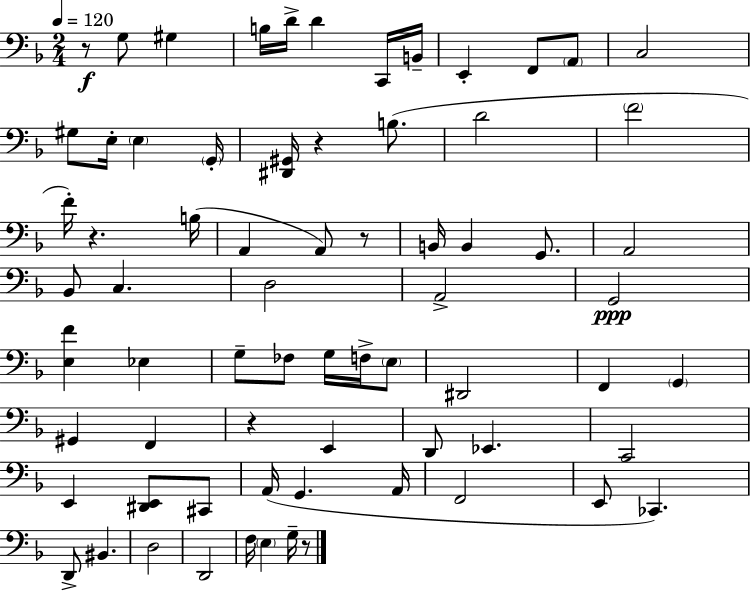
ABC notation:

X:1
T:
M:2/4
L:1/8
Q:1/4=120
K:Dm clef=bass
!f!z G, ^G,2 | =B,/2 !accent!D/2 D2 C,,/2 !tenuto!=B,,/2 | .E,,2 F,, A,, | C,4 |
^G, .E,/2 E,2 .=G,,/2 | [^D,,^G,,]/2 z2 (=B,3/2 | D4 | F4 |
.F/2) z3 (=B,/2 | A,,2 A,,) z | =B,,/2 =B,,2 G,,3/2 | A,,4 |
B,, C,3 | D,4 | !accent!A,,4 | !ppp!G,,4 |
[E,F]2 _E,2 | !tenuto!G, _F, G,/2 !accent!=F,/2 E, | ^D,,4 | F,,2 G,,2 |
^G,,2 F,,2 | z2 E,,2 | D,, _E,,3 | C,,4 |
E,,2 [^D,,E,,] ^C,, | (A,,/2 G,,3 A,,/2 | F,,4 | E,, _C,,3) |
!accent!D,, ^B,,3 | D,4 | D,,4 | F,/2 E,2 !tenuto!G,/2 z |]